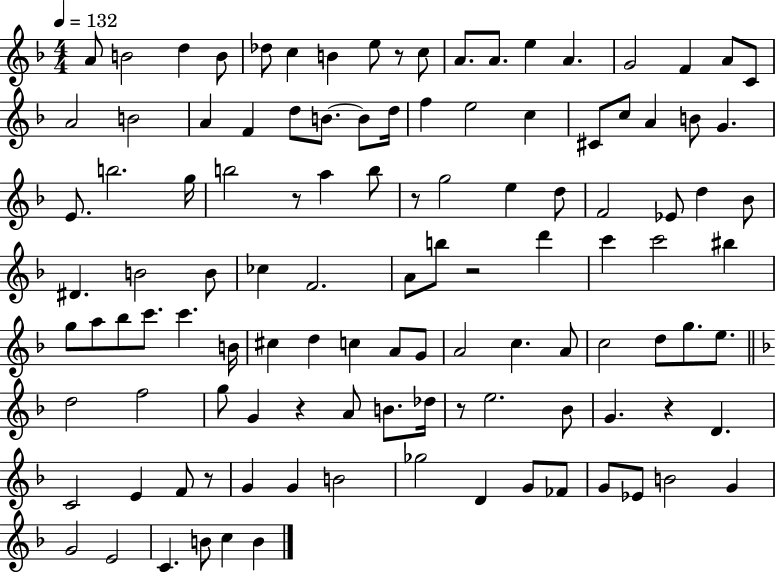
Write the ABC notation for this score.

X:1
T:
M:4/4
L:1/8
Q:1/4=132
K:F
A =B4 d2 =B | _d c2 =B2 e z c | A3/2 A3/2 e2 A3 | G4 F2 A C |
A4 =B4 | A2 F2 d =B3/2- =B d/2 | f2 e4 c2 | ^C =c A2 =B G3 |
E3/2 =b6 g/2 | =b4 z a2 =b | z g4 e2 d | F4 _E d2 B |
^D3 =B4 =B | _c2 F6 | A =b z4 d'2 | c'2 c'4 ^b2 |
g a b c'3/2 c'3 =B/2 | ^c2 d2 =c2 A G | A4 c3 A | c4 d g3/2 e3/2 ||
K:Dm
d4 f4 | g G2 z2 A =B3/2 _d/2 | z e6 B | G3 z2 D3 |
C4 E2 F z | G2 G2 =B4 | _g4 D2 =G _F | G _E =B4 G2 |
G4 E4 | C3 =B c2 =B2 |]